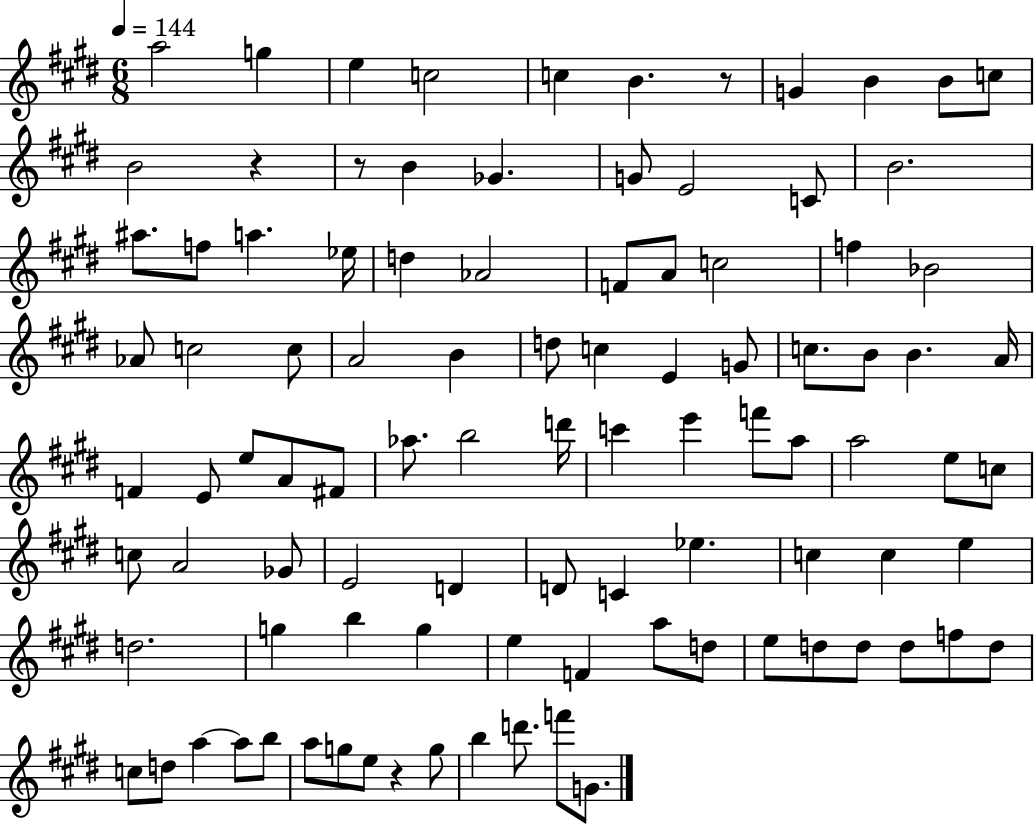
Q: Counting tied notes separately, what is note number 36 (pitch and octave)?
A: E4